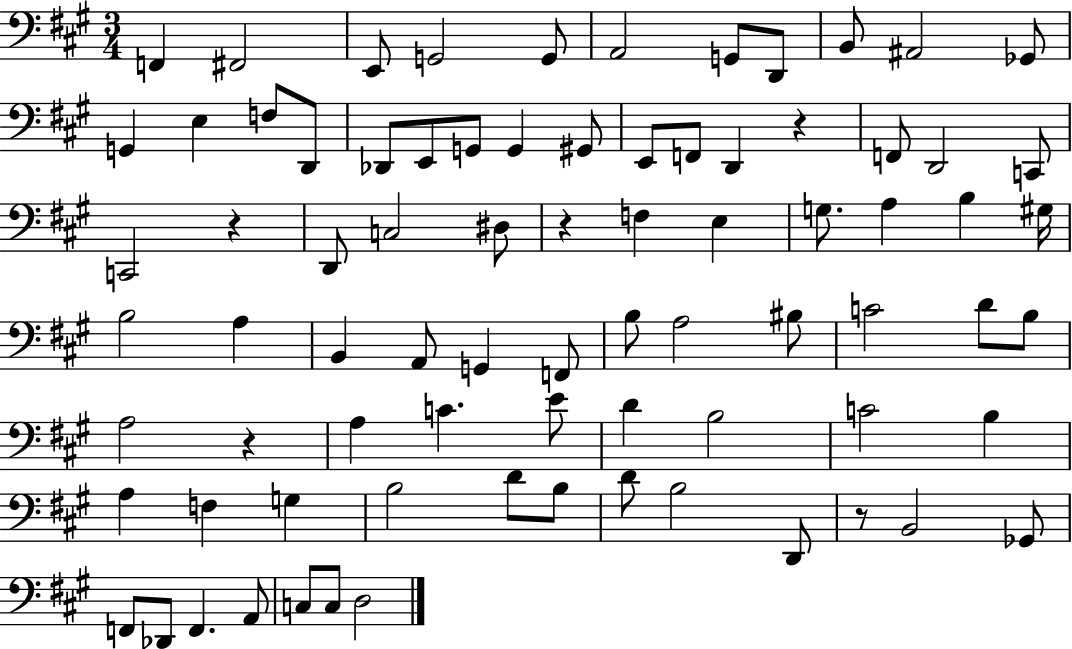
X:1
T:
M:3/4
L:1/8
K:A clef=bass
=F,,2 ^F,,4 | E,, =G,,4 =G,, | A,,4 =G,, D,, | B,, ^A,,4 _G,, |
=G,,2 E,2 =F, D,, | _D,, E,, =G,, =G,,2 ^G,, | E,, =F,, D,,2 z2 | =F,, D,,4 =C,, |
=C,,4 z2 | D,, =C,4 ^D, | z2 =F,2 E,2 | =G,3/2 A,2 B,2 ^G,/2 |
B,4 A,2 | B,,2 A,, =G,,2 =F,, | B, A,4 ^B, | =C4 D B, |
A,4 z2 | A,2 =C3 E | D2 B,4 | =C4 B,2 |
A,2 =F,2 =G,2 | B,4 D B, | D B,4 D,, | z B,,4 _G,, |
=F,, _D,, =F,,3 A,, | =C, =C, D,4 |]